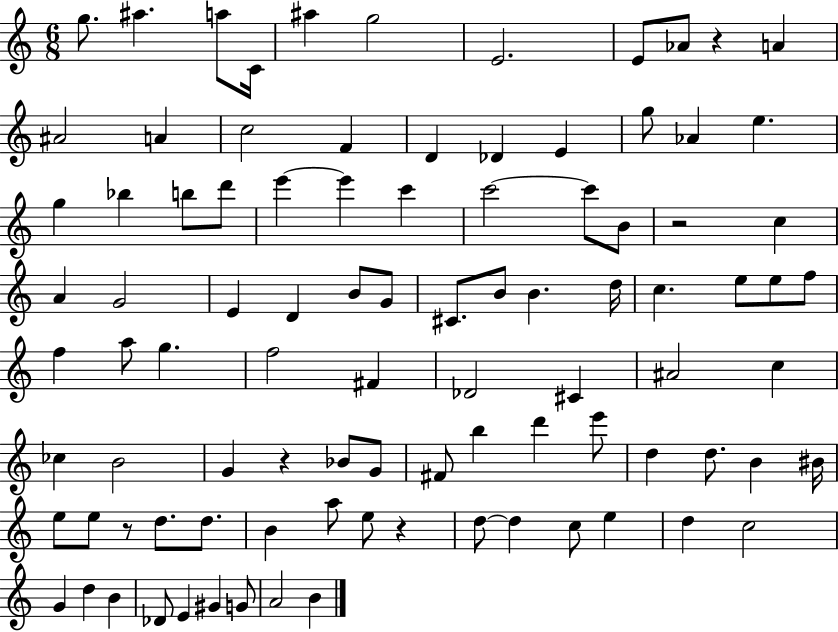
G5/e. A#5/q. A5/e C4/s A#5/q G5/h E4/h. E4/e Ab4/e R/q A4/q A#4/h A4/q C5/h F4/q D4/q Db4/q E4/q G5/e Ab4/q E5/q. G5/q Bb5/q B5/e D6/e E6/q E6/q C6/q C6/h C6/e B4/e R/h C5/q A4/q G4/h E4/q D4/q B4/e G4/e C#4/e. B4/e B4/q. D5/s C5/q. E5/e E5/e F5/e F5/q A5/e G5/q. F5/h F#4/q Db4/h C#4/q A#4/h C5/q Cb5/q B4/h G4/q R/q Bb4/e G4/e F#4/e B5/q D6/q E6/e D5/q D5/e. B4/q B#4/s E5/e E5/e R/e D5/e. D5/e. B4/q A5/e E5/e R/q D5/e D5/q C5/e E5/q D5/q C5/h G4/q D5/q B4/q Db4/e E4/q G#4/q G4/e A4/h B4/q